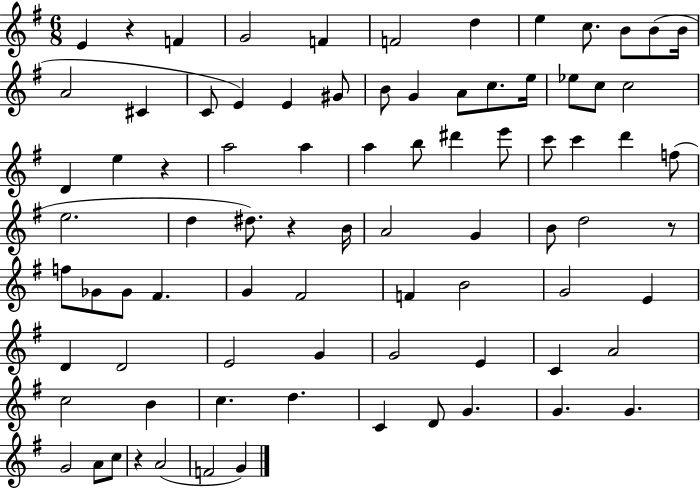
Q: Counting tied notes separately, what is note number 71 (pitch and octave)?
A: G4